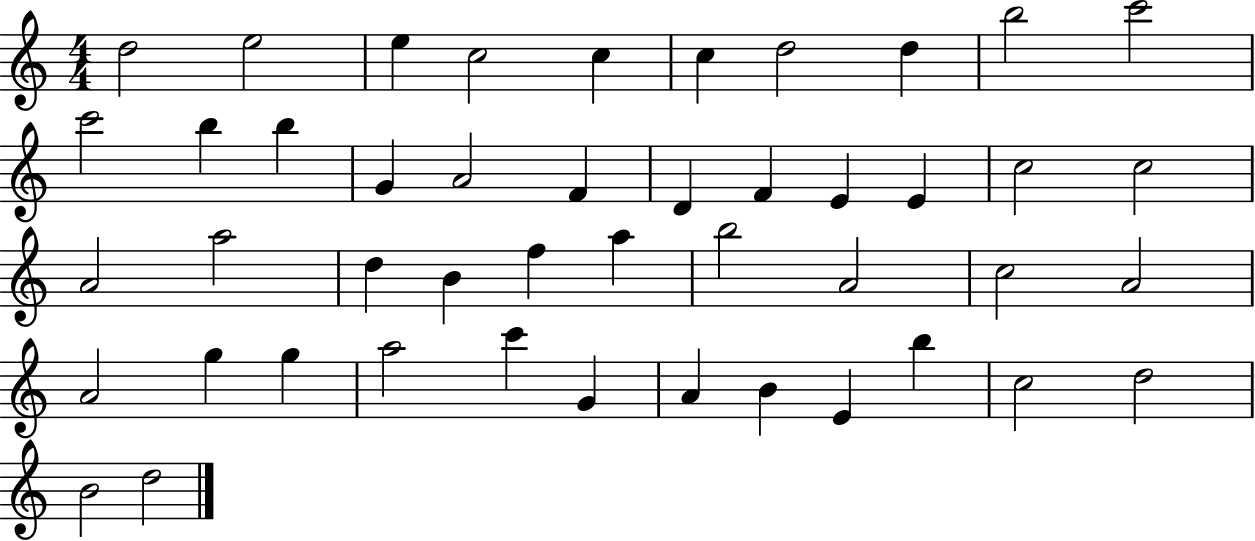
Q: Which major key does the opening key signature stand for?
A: C major